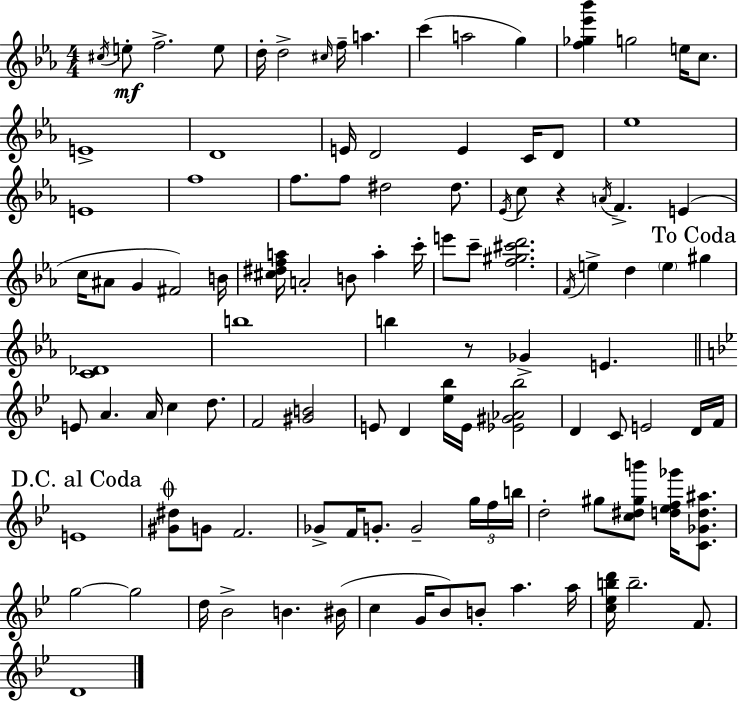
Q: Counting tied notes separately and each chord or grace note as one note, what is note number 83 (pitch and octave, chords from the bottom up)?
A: G4